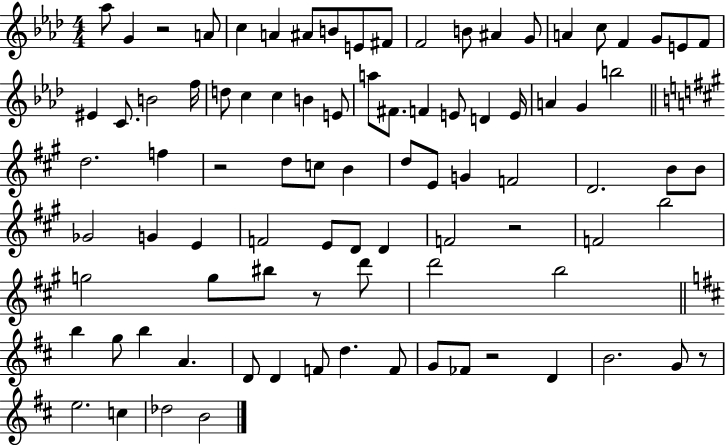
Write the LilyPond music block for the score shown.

{
  \clef treble
  \numericTimeSignature
  \time 4/4
  \key aes \major
  aes''8 g'4 r2 a'8 | c''4 a'4 ais'8 b'8 e'8 fis'8 | f'2 b'8 ais'4 g'8 | a'4 c''8 f'4 g'8 e'8 f'8 | \break eis'4 c'8. b'2 f''16 | d''8 c''4 c''4 b'4 e'8 | a''8 fis'8. f'4 e'8 d'4 e'16 | a'4 g'4 b''2 | \break \bar "||" \break \key a \major d''2. f''4 | r2 d''8 c''8 b'4 | d''8 e'8 g'4 f'2 | d'2. b'8 b'8 | \break ges'2 g'4 e'4 | f'2 e'8 d'8 d'4 | f'2 r2 | f'2 b''2 | \break g''2 g''8 bis''8 r8 d'''8 | d'''2 b''2 | \bar "||" \break \key d \major b''4 g''8 b''4 a'4. | d'8 d'4 f'8 d''4. f'8 | g'8 fes'8 r2 d'4 | b'2. g'8 r8 | \break e''2. c''4 | des''2 b'2 | \bar "|."
}